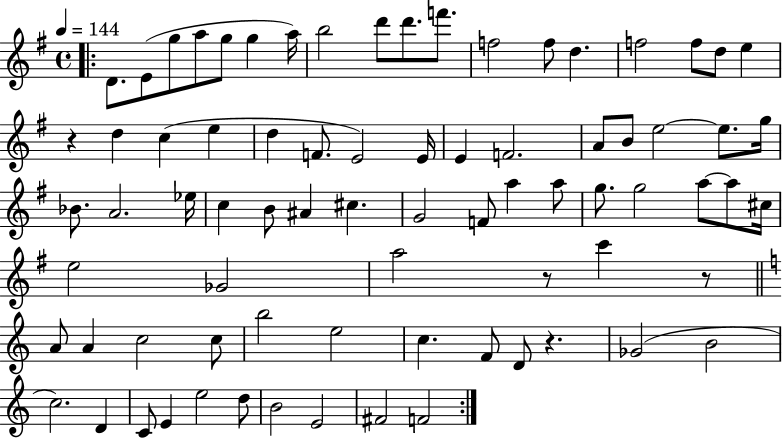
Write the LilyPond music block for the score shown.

{
  \clef treble
  \time 4/4
  \defaultTimeSignature
  \key g \major
  \tempo 4 = 144
  \repeat volta 2 { \bar ".|:" d'8. e'8( g''8 a''8 g''8 g''4 a''16) | b''2 d'''8 d'''8. f'''8. | f''2 f''8 d''4. | f''2 f''8 d''8 e''4 | \break r4 d''4 c''4( e''4 | d''4 f'8. e'2) e'16 | e'4 f'2. | a'8 b'8 e''2~ e''8. g''16 | \break bes'8. a'2. ees''16 | c''4 b'8 ais'4 cis''4. | g'2 f'8 a''4 a''8 | g''8. g''2 a''8~ a''8 cis''16 | \break e''2 ges'2 | a''2 r8 c'''4 r8 | \bar "||" \break \key c \major a'8 a'4 c''2 c''8 | b''2 e''2 | c''4. f'8 d'8 r4. | ges'2( b'2 | \break c''2.) d'4 | c'8 e'4 e''2 d''8 | b'2 e'2 | fis'2 f'2 | \break }
}